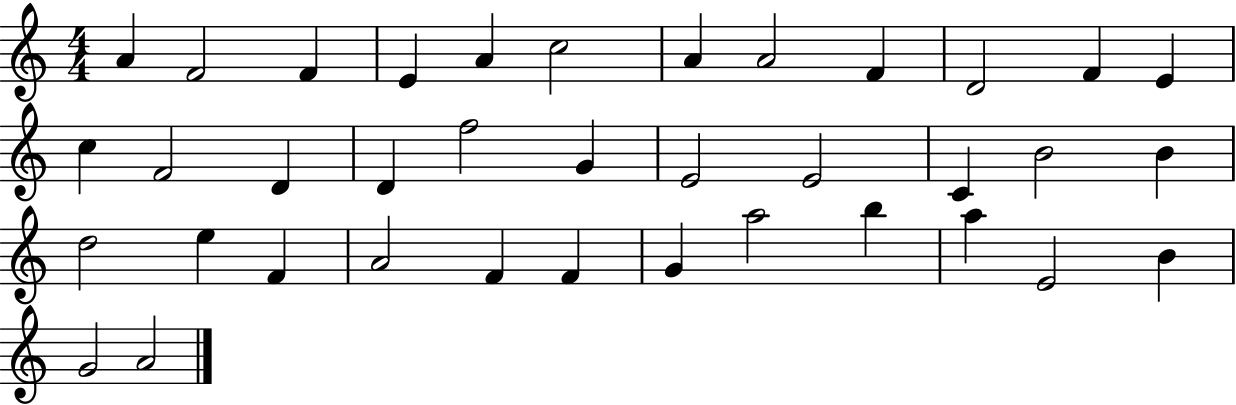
{
  \clef treble
  \numericTimeSignature
  \time 4/4
  \key c \major
  a'4 f'2 f'4 | e'4 a'4 c''2 | a'4 a'2 f'4 | d'2 f'4 e'4 | \break c''4 f'2 d'4 | d'4 f''2 g'4 | e'2 e'2 | c'4 b'2 b'4 | \break d''2 e''4 f'4 | a'2 f'4 f'4 | g'4 a''2 b''4 | a''4 e'2 b'4 | \break g'2 a'2 | \bar "|."
}